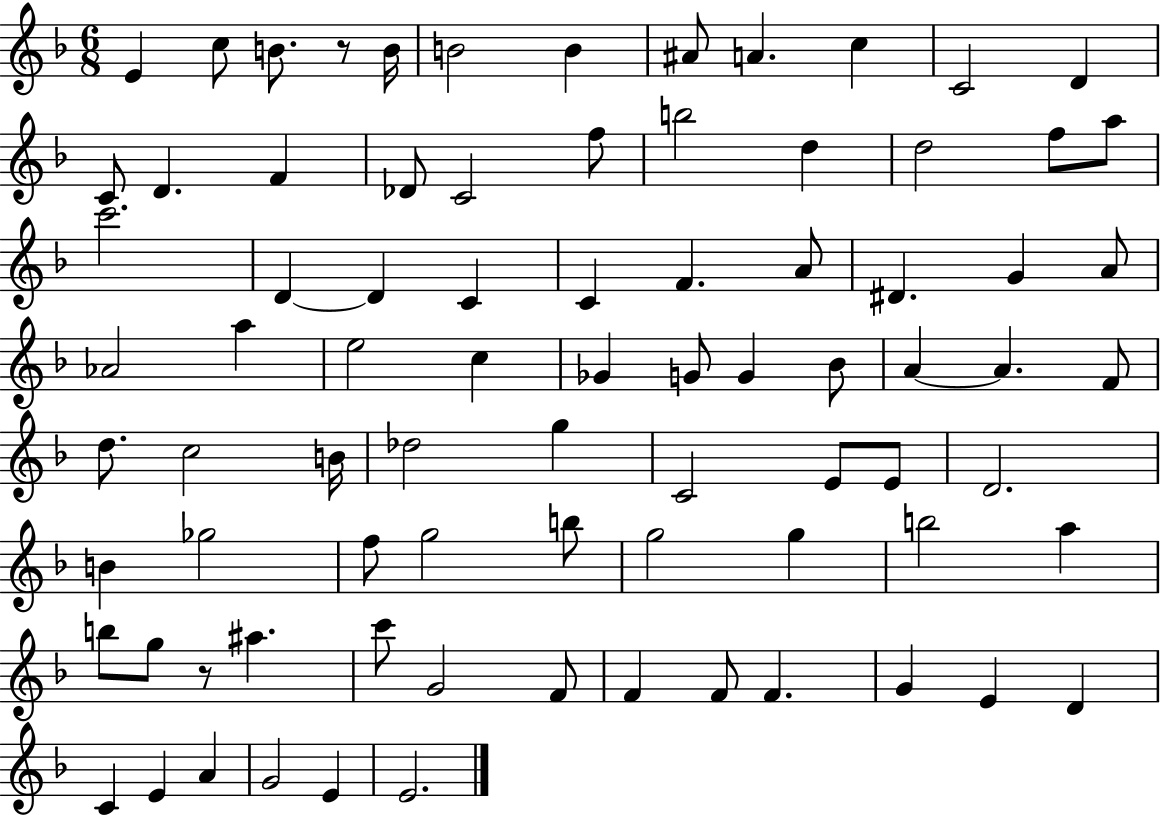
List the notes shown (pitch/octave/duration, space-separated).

E4/q C5/e B4/e. R/e B4/s B4/h B4/q A#4/e A4/q. C5/q C4/h D4/q C4/e D4/q. F4/q Db4/e C4/h F5/e B5/h D5/q D5/h F5/e A5/e C6/h. D4/q D4/q C4/q C4/q F4/q. A4/e D#4/q. G4/q A4/e Ab4/h A5/q E5/h C5/q Gb4/q G4/e G4/q Bb4/e A4/q A4/q. F4/e D5/e. C5/h B4/s Db5/h G5/q C4/h E4/e E4/e D4/h. B4/q Gb5/h F5/e G5/h B5/e G5/h G5/q B5/h A5/q B5/e G5/e R/e A#5/q. C6/e G4/h F4/e F4/q F4/e F4/q. G4/q E4/q D4/q C4/q E4/q A4/q G4/h E4/q E4/h.